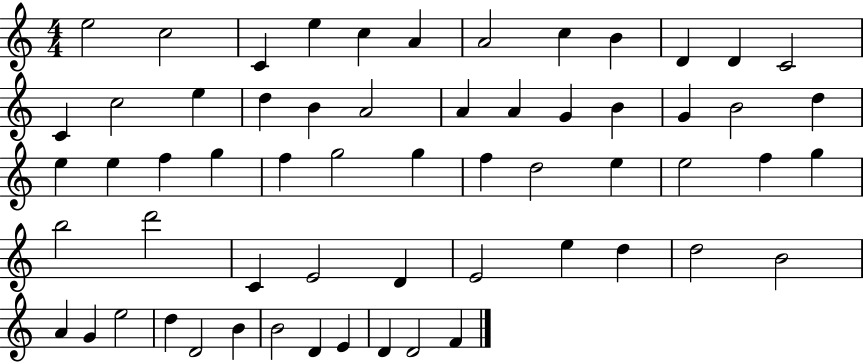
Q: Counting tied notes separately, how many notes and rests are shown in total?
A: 60